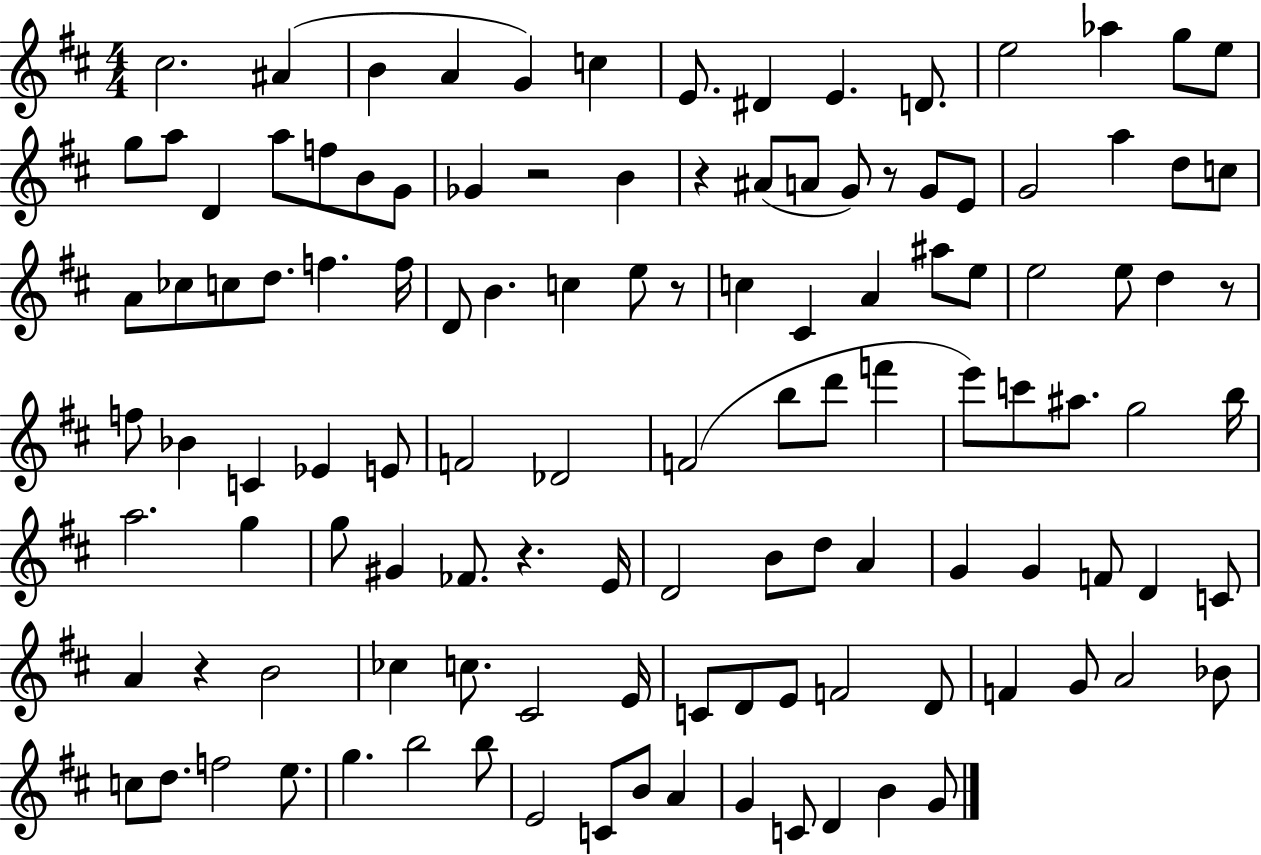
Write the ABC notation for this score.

X:1
T:
M:4/4
L:1/8
K:D
c6 (^A2 | B2 A2 G2) =c2 | E3/2 ^D2 E3 =D3/2 | e4 _a2 g e |
g a D2 a =f B G | _G2 z4 B2 | z2 (^A =A G) z G E | G4 a2 d =c |
A _c =c d3/2 =f3 =f/2 | D B3 =c2 e z | =c2 ^C2 A2 ^a e | e4 e d2 z |
=f _B2 =C2 _E2 =E | =F4 _D4 | (=F4 b d' =f'2 | e') =c' ^a3/2 g4 b/2 |
a6 g2 | g ^G2 _F3/2 z3 E/2 | D4 B d A2 | G2 G2 =F D2 =C |
A2 z2 B4 | _c2 =c3/2 ^C4 E/2 | =C D E =F4 D | =F2 G A4 _B |
=c d3/2 =f4 e3/2 | g3 b4 b | E4 =C B A2 | G2 =C D2 B2 G |]